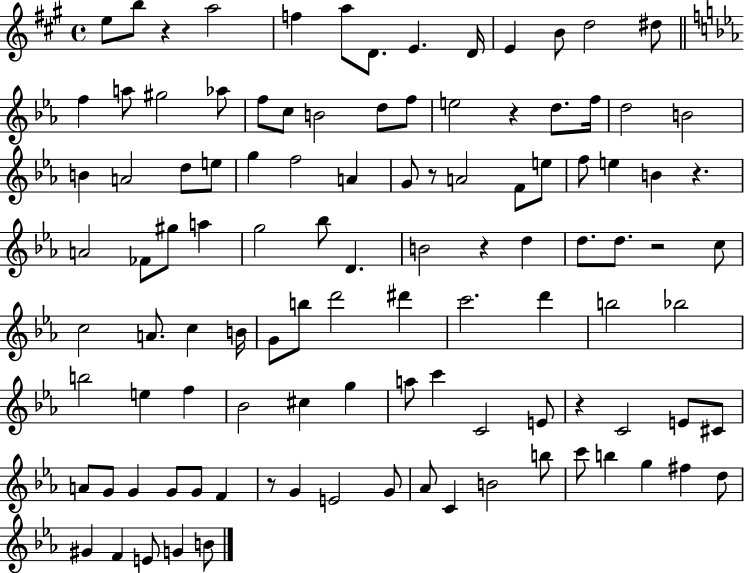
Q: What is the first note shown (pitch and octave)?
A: E5